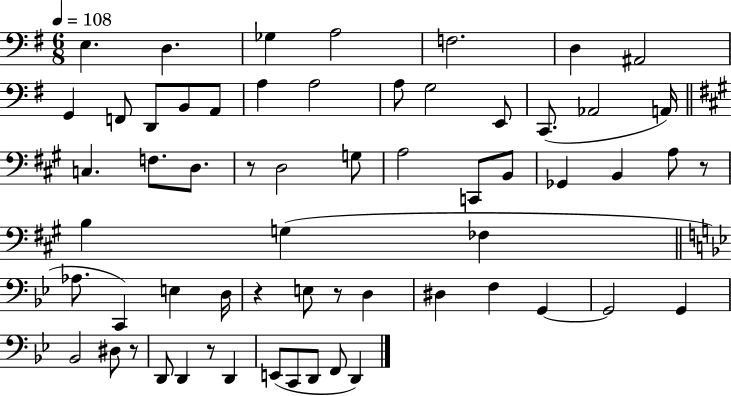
{
  \clef bass
  \numericTimeSignature
  \time 6/8
  \key g \major
  \tempo 4 = 108
  e4. d4. | ges4 a2 | f2. | d4 ais,2 | \break g,4 f,8 d,8 b,8 a,8 | a4 a2 | a8 g2 e,8 | c,8.( aes,2 a,16) | \break \bar "||" \break \key a \major c4. f8. d8. | r8 d2 g8 | a2 c,8 b,8 | ges,4 b,4 a8 r8 | \break b4 g4( fes4 | \bar "||" \break \key bes \major aes8. c,4) e4 d16 | r4 e8 r8 d4 | dis4 f4 g,4~ | g,2 g,4 | \break bes,2 dis8 r8 | d,8 d,4 r8 d,4 | e,8( c,8 d,8 f,8 d,4) | \bar "|."
}